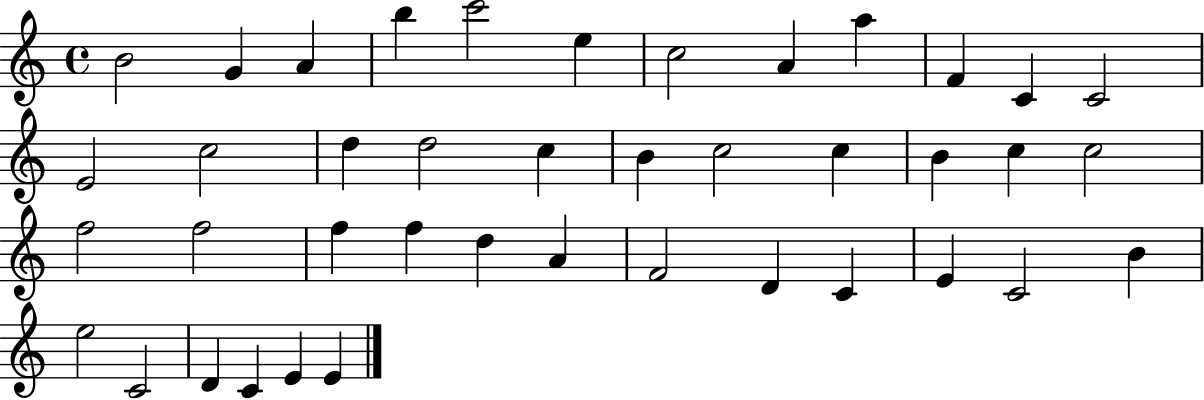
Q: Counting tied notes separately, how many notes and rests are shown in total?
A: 41